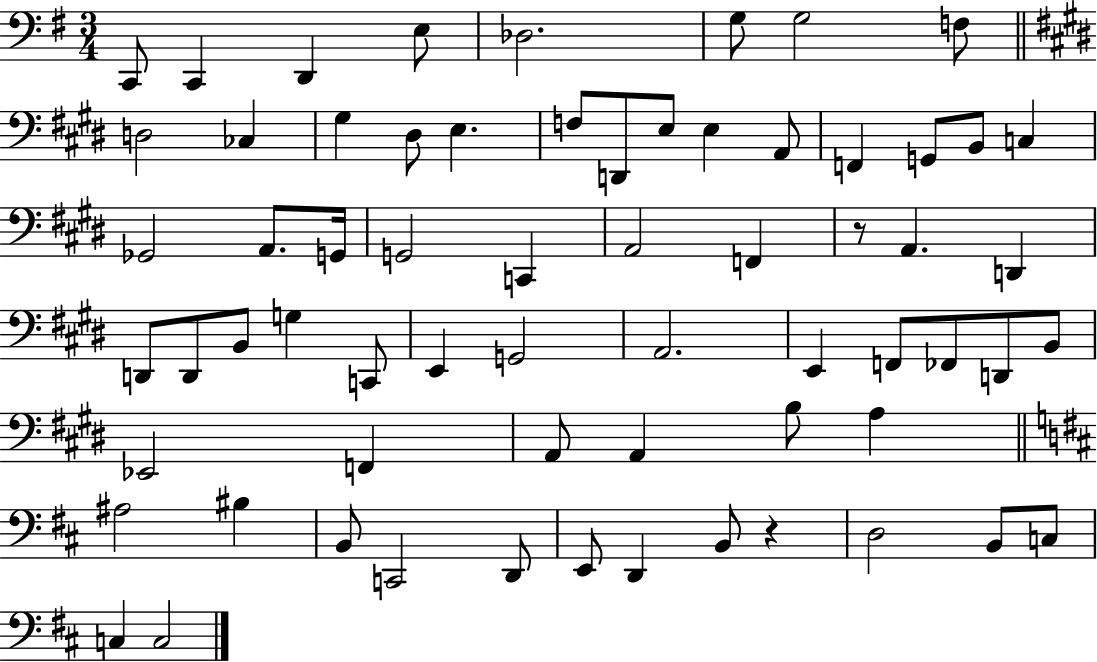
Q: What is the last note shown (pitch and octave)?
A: C3